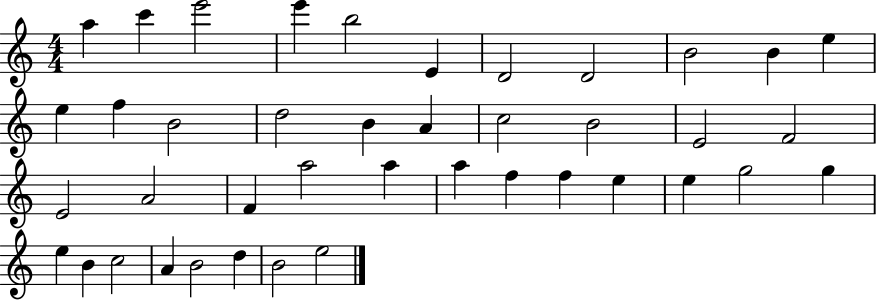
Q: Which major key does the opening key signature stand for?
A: C major